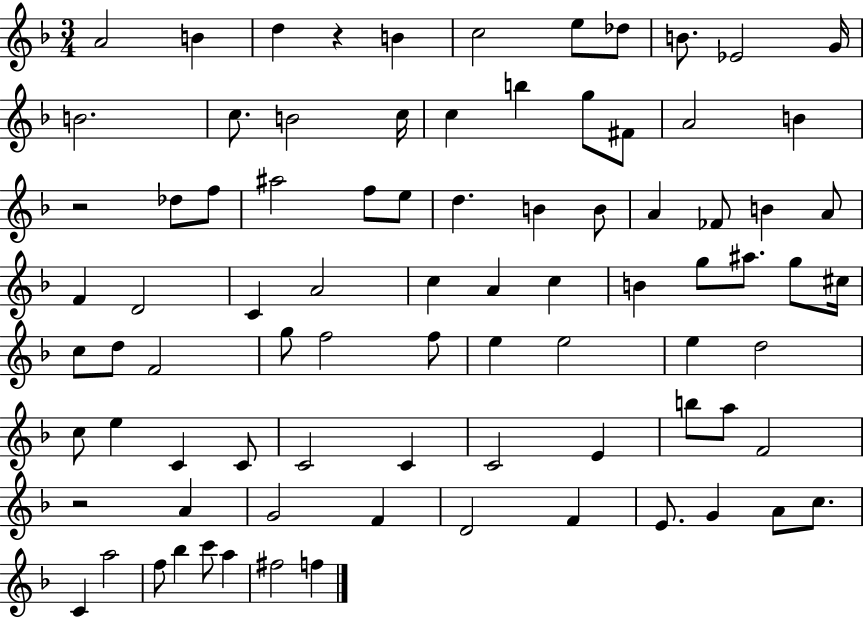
X:1
T:
M:3/4
L:1/8
K:F
A4 =B2 | d2 z2 =B2 | c4 e _d | =B3/2 _E4 G/2 |
=B6 | c3/2 =B4 c/2 | c2 =b2 g ^F | A4 =B2 |
z4 _d f | ^a4 f e | d3 =B2 =B | A2 _F =B2 A |
F2 D4 | C2 A4 | c2 A2 c2 | =B2 g ^a3/2 g ^c/2 |
c d F4 | g f4 f | e2 e4 | e2 d4 |
c e2 C2 C | C4 C2 | C4 E2 | =b a F4 |
z4 A2 | G4 F2 | D4 F2 | E3/2 G2 A c3/2 |
C2 a4 | f b2 c' a2 | ^f4 =f2 |]